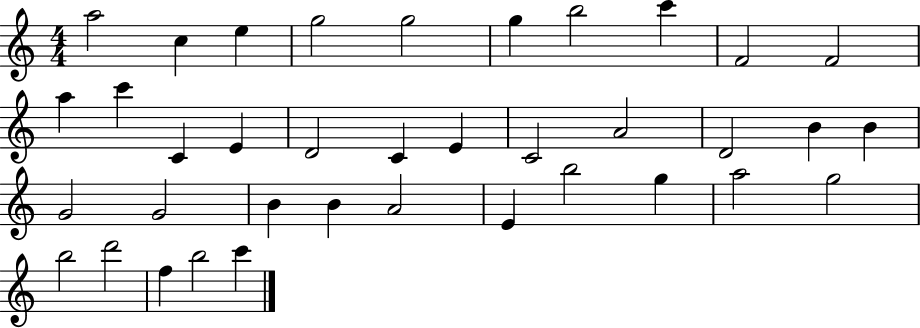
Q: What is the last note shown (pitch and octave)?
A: C6